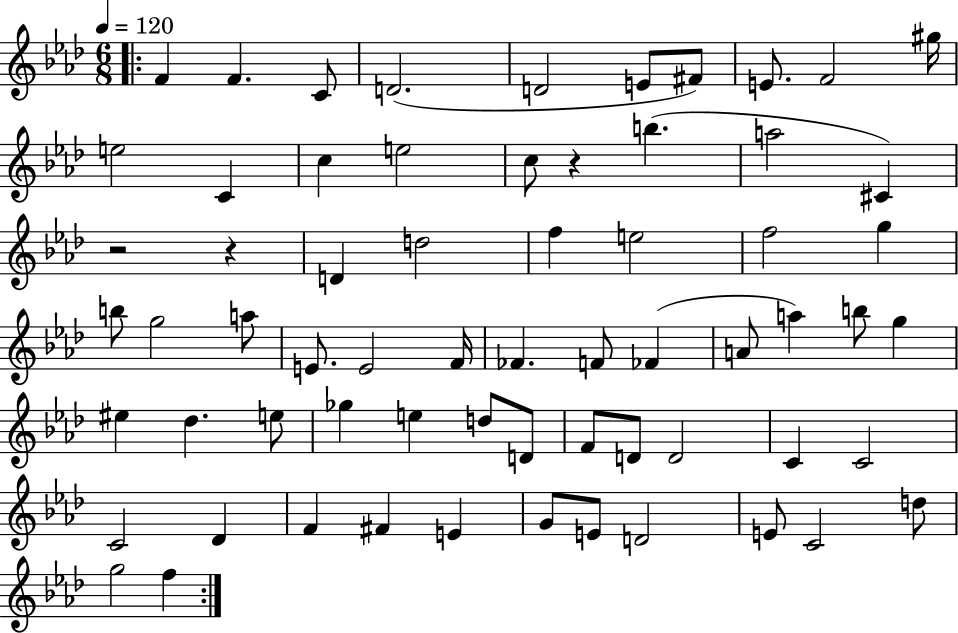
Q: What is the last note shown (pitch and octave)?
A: F5